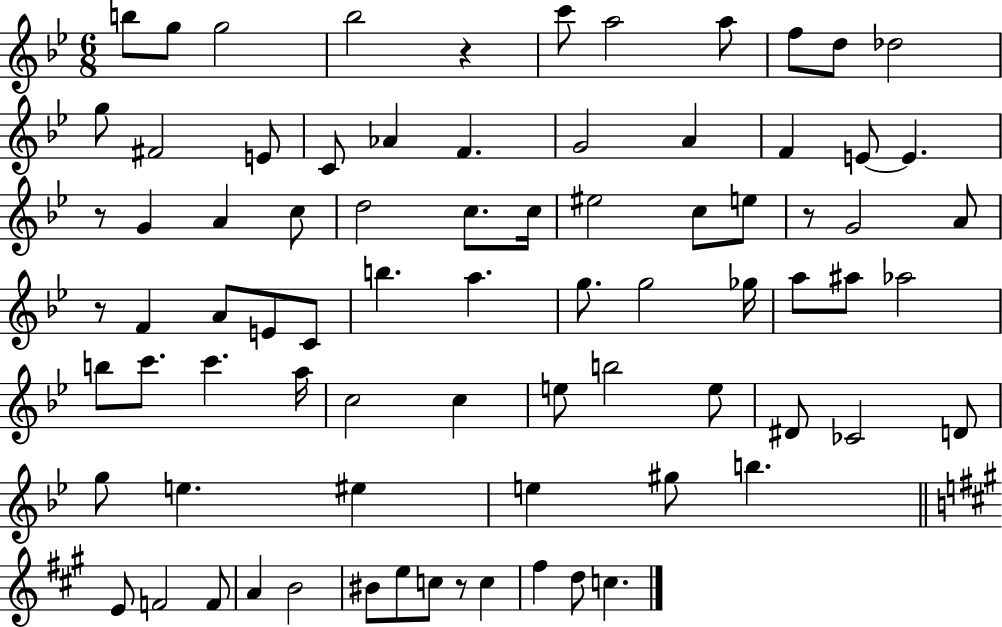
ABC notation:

X:1
T:
M:6/8
L:1/8
K:Bb
=b g g4 | b4 z2 | c' a4 a | f d _d4 |
g ^F4 =E | C _A2 F3 | G4 A2 | F2 =E- =E3 |
z G2 A2 c | d4 c3/2 c/2 | ^e4 c =e | z G4 A |
z F2 A =E C | =b3 a3 | g3/2 g4 _g/2 | a ^a _a4 |
=b c'3/2 c'3 a/2 | c4 c2 | =e =b4 =e | ^D _C4 =D |
g =e3 ^e2 | =e2 ^g =b3 ||
K:A
E =F4 =F | A2 B4 | ^B e =c z =c2 | f2 d =c3 |]